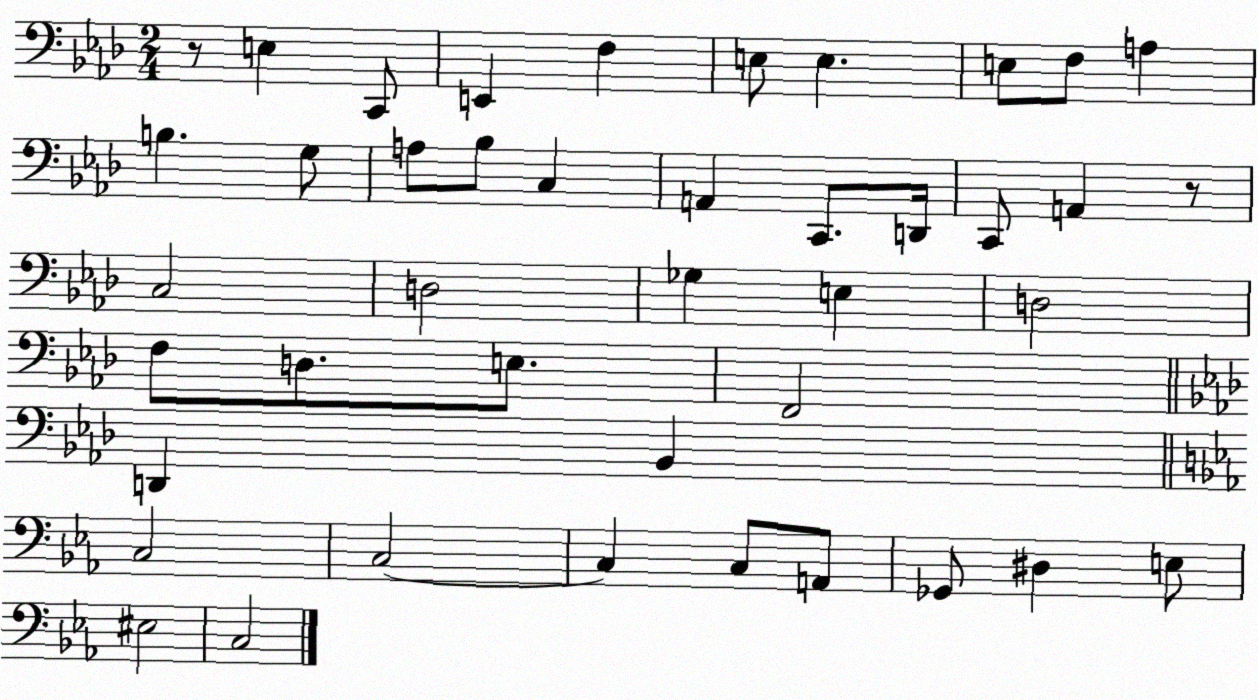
X:1
T:
M:2/4
L:1/8
K:Ab clef=bass
z =E,2 C,, | =E,,2 F,2 | =E, =E,3 | =E, F, =A,2 |
=B,3 G, | =A, B, C,2 | =A,,2 C,,3/2 =D,,/2 | C,, =A,,2 z |
C,4 | =D,4 | _G,2 =E,2 | =D,4 |
F, =D,3/2 =E,3/2 | F,,4 ||
K:Ab clef=bass
=D,,2 B,,2 ||
K:Eb clef=bass
C,4 | C,4- | C,2 C, =A,, | _G,, ^D,2 =E, |
^E,4 | C,4 |]